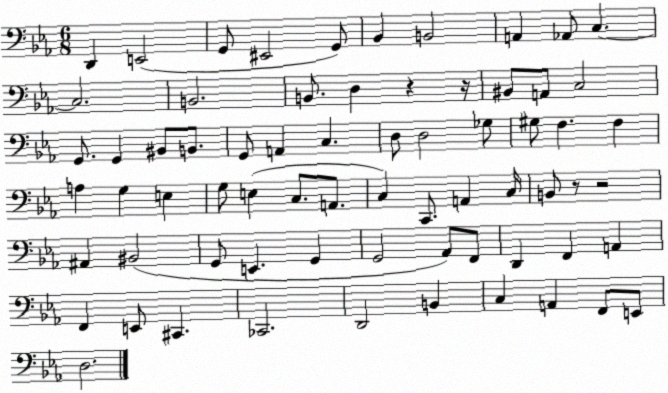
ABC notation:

X:1
T:
M:6/8
L:1/8
K:Eb clef=bass
D,,2 (=E,,4 | G,, ^E,,4 G,,) | B,,2 =B,,4 | =A,,2 _A,, C,3- |
C,6 | =B,,6 | =B,,3/2 D,2 z2 z/2 | ^B,, =A,, C,4 |
G,,3/2 G,,2 ^B,, =B,,3/2 | G,, =A,,2 C,3 | D, D,4 _G, | ^G, F,3 F,2 |
=A,2 G,2 =E,2 | G, (=E,2 C,3/2 =A,,3/2 | C,2) C,,3/2 =A,,2 C,/2 | =B,, z z4 |
^A,,2 (^B,,4 | G,, =E,,3 G,,2 | G,,4 A,,) F,, | D,,2 F,,2 =A,,2 |
F,,2 =E,, ^C,,3 | _C,,6 | D,,4 =B,,2 | C,2 =A,,2 F,, =E,, |
D,6 |]